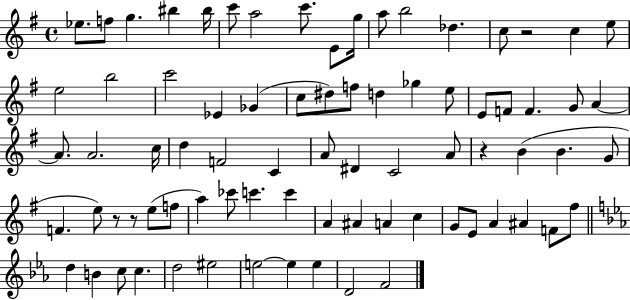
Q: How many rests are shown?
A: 4